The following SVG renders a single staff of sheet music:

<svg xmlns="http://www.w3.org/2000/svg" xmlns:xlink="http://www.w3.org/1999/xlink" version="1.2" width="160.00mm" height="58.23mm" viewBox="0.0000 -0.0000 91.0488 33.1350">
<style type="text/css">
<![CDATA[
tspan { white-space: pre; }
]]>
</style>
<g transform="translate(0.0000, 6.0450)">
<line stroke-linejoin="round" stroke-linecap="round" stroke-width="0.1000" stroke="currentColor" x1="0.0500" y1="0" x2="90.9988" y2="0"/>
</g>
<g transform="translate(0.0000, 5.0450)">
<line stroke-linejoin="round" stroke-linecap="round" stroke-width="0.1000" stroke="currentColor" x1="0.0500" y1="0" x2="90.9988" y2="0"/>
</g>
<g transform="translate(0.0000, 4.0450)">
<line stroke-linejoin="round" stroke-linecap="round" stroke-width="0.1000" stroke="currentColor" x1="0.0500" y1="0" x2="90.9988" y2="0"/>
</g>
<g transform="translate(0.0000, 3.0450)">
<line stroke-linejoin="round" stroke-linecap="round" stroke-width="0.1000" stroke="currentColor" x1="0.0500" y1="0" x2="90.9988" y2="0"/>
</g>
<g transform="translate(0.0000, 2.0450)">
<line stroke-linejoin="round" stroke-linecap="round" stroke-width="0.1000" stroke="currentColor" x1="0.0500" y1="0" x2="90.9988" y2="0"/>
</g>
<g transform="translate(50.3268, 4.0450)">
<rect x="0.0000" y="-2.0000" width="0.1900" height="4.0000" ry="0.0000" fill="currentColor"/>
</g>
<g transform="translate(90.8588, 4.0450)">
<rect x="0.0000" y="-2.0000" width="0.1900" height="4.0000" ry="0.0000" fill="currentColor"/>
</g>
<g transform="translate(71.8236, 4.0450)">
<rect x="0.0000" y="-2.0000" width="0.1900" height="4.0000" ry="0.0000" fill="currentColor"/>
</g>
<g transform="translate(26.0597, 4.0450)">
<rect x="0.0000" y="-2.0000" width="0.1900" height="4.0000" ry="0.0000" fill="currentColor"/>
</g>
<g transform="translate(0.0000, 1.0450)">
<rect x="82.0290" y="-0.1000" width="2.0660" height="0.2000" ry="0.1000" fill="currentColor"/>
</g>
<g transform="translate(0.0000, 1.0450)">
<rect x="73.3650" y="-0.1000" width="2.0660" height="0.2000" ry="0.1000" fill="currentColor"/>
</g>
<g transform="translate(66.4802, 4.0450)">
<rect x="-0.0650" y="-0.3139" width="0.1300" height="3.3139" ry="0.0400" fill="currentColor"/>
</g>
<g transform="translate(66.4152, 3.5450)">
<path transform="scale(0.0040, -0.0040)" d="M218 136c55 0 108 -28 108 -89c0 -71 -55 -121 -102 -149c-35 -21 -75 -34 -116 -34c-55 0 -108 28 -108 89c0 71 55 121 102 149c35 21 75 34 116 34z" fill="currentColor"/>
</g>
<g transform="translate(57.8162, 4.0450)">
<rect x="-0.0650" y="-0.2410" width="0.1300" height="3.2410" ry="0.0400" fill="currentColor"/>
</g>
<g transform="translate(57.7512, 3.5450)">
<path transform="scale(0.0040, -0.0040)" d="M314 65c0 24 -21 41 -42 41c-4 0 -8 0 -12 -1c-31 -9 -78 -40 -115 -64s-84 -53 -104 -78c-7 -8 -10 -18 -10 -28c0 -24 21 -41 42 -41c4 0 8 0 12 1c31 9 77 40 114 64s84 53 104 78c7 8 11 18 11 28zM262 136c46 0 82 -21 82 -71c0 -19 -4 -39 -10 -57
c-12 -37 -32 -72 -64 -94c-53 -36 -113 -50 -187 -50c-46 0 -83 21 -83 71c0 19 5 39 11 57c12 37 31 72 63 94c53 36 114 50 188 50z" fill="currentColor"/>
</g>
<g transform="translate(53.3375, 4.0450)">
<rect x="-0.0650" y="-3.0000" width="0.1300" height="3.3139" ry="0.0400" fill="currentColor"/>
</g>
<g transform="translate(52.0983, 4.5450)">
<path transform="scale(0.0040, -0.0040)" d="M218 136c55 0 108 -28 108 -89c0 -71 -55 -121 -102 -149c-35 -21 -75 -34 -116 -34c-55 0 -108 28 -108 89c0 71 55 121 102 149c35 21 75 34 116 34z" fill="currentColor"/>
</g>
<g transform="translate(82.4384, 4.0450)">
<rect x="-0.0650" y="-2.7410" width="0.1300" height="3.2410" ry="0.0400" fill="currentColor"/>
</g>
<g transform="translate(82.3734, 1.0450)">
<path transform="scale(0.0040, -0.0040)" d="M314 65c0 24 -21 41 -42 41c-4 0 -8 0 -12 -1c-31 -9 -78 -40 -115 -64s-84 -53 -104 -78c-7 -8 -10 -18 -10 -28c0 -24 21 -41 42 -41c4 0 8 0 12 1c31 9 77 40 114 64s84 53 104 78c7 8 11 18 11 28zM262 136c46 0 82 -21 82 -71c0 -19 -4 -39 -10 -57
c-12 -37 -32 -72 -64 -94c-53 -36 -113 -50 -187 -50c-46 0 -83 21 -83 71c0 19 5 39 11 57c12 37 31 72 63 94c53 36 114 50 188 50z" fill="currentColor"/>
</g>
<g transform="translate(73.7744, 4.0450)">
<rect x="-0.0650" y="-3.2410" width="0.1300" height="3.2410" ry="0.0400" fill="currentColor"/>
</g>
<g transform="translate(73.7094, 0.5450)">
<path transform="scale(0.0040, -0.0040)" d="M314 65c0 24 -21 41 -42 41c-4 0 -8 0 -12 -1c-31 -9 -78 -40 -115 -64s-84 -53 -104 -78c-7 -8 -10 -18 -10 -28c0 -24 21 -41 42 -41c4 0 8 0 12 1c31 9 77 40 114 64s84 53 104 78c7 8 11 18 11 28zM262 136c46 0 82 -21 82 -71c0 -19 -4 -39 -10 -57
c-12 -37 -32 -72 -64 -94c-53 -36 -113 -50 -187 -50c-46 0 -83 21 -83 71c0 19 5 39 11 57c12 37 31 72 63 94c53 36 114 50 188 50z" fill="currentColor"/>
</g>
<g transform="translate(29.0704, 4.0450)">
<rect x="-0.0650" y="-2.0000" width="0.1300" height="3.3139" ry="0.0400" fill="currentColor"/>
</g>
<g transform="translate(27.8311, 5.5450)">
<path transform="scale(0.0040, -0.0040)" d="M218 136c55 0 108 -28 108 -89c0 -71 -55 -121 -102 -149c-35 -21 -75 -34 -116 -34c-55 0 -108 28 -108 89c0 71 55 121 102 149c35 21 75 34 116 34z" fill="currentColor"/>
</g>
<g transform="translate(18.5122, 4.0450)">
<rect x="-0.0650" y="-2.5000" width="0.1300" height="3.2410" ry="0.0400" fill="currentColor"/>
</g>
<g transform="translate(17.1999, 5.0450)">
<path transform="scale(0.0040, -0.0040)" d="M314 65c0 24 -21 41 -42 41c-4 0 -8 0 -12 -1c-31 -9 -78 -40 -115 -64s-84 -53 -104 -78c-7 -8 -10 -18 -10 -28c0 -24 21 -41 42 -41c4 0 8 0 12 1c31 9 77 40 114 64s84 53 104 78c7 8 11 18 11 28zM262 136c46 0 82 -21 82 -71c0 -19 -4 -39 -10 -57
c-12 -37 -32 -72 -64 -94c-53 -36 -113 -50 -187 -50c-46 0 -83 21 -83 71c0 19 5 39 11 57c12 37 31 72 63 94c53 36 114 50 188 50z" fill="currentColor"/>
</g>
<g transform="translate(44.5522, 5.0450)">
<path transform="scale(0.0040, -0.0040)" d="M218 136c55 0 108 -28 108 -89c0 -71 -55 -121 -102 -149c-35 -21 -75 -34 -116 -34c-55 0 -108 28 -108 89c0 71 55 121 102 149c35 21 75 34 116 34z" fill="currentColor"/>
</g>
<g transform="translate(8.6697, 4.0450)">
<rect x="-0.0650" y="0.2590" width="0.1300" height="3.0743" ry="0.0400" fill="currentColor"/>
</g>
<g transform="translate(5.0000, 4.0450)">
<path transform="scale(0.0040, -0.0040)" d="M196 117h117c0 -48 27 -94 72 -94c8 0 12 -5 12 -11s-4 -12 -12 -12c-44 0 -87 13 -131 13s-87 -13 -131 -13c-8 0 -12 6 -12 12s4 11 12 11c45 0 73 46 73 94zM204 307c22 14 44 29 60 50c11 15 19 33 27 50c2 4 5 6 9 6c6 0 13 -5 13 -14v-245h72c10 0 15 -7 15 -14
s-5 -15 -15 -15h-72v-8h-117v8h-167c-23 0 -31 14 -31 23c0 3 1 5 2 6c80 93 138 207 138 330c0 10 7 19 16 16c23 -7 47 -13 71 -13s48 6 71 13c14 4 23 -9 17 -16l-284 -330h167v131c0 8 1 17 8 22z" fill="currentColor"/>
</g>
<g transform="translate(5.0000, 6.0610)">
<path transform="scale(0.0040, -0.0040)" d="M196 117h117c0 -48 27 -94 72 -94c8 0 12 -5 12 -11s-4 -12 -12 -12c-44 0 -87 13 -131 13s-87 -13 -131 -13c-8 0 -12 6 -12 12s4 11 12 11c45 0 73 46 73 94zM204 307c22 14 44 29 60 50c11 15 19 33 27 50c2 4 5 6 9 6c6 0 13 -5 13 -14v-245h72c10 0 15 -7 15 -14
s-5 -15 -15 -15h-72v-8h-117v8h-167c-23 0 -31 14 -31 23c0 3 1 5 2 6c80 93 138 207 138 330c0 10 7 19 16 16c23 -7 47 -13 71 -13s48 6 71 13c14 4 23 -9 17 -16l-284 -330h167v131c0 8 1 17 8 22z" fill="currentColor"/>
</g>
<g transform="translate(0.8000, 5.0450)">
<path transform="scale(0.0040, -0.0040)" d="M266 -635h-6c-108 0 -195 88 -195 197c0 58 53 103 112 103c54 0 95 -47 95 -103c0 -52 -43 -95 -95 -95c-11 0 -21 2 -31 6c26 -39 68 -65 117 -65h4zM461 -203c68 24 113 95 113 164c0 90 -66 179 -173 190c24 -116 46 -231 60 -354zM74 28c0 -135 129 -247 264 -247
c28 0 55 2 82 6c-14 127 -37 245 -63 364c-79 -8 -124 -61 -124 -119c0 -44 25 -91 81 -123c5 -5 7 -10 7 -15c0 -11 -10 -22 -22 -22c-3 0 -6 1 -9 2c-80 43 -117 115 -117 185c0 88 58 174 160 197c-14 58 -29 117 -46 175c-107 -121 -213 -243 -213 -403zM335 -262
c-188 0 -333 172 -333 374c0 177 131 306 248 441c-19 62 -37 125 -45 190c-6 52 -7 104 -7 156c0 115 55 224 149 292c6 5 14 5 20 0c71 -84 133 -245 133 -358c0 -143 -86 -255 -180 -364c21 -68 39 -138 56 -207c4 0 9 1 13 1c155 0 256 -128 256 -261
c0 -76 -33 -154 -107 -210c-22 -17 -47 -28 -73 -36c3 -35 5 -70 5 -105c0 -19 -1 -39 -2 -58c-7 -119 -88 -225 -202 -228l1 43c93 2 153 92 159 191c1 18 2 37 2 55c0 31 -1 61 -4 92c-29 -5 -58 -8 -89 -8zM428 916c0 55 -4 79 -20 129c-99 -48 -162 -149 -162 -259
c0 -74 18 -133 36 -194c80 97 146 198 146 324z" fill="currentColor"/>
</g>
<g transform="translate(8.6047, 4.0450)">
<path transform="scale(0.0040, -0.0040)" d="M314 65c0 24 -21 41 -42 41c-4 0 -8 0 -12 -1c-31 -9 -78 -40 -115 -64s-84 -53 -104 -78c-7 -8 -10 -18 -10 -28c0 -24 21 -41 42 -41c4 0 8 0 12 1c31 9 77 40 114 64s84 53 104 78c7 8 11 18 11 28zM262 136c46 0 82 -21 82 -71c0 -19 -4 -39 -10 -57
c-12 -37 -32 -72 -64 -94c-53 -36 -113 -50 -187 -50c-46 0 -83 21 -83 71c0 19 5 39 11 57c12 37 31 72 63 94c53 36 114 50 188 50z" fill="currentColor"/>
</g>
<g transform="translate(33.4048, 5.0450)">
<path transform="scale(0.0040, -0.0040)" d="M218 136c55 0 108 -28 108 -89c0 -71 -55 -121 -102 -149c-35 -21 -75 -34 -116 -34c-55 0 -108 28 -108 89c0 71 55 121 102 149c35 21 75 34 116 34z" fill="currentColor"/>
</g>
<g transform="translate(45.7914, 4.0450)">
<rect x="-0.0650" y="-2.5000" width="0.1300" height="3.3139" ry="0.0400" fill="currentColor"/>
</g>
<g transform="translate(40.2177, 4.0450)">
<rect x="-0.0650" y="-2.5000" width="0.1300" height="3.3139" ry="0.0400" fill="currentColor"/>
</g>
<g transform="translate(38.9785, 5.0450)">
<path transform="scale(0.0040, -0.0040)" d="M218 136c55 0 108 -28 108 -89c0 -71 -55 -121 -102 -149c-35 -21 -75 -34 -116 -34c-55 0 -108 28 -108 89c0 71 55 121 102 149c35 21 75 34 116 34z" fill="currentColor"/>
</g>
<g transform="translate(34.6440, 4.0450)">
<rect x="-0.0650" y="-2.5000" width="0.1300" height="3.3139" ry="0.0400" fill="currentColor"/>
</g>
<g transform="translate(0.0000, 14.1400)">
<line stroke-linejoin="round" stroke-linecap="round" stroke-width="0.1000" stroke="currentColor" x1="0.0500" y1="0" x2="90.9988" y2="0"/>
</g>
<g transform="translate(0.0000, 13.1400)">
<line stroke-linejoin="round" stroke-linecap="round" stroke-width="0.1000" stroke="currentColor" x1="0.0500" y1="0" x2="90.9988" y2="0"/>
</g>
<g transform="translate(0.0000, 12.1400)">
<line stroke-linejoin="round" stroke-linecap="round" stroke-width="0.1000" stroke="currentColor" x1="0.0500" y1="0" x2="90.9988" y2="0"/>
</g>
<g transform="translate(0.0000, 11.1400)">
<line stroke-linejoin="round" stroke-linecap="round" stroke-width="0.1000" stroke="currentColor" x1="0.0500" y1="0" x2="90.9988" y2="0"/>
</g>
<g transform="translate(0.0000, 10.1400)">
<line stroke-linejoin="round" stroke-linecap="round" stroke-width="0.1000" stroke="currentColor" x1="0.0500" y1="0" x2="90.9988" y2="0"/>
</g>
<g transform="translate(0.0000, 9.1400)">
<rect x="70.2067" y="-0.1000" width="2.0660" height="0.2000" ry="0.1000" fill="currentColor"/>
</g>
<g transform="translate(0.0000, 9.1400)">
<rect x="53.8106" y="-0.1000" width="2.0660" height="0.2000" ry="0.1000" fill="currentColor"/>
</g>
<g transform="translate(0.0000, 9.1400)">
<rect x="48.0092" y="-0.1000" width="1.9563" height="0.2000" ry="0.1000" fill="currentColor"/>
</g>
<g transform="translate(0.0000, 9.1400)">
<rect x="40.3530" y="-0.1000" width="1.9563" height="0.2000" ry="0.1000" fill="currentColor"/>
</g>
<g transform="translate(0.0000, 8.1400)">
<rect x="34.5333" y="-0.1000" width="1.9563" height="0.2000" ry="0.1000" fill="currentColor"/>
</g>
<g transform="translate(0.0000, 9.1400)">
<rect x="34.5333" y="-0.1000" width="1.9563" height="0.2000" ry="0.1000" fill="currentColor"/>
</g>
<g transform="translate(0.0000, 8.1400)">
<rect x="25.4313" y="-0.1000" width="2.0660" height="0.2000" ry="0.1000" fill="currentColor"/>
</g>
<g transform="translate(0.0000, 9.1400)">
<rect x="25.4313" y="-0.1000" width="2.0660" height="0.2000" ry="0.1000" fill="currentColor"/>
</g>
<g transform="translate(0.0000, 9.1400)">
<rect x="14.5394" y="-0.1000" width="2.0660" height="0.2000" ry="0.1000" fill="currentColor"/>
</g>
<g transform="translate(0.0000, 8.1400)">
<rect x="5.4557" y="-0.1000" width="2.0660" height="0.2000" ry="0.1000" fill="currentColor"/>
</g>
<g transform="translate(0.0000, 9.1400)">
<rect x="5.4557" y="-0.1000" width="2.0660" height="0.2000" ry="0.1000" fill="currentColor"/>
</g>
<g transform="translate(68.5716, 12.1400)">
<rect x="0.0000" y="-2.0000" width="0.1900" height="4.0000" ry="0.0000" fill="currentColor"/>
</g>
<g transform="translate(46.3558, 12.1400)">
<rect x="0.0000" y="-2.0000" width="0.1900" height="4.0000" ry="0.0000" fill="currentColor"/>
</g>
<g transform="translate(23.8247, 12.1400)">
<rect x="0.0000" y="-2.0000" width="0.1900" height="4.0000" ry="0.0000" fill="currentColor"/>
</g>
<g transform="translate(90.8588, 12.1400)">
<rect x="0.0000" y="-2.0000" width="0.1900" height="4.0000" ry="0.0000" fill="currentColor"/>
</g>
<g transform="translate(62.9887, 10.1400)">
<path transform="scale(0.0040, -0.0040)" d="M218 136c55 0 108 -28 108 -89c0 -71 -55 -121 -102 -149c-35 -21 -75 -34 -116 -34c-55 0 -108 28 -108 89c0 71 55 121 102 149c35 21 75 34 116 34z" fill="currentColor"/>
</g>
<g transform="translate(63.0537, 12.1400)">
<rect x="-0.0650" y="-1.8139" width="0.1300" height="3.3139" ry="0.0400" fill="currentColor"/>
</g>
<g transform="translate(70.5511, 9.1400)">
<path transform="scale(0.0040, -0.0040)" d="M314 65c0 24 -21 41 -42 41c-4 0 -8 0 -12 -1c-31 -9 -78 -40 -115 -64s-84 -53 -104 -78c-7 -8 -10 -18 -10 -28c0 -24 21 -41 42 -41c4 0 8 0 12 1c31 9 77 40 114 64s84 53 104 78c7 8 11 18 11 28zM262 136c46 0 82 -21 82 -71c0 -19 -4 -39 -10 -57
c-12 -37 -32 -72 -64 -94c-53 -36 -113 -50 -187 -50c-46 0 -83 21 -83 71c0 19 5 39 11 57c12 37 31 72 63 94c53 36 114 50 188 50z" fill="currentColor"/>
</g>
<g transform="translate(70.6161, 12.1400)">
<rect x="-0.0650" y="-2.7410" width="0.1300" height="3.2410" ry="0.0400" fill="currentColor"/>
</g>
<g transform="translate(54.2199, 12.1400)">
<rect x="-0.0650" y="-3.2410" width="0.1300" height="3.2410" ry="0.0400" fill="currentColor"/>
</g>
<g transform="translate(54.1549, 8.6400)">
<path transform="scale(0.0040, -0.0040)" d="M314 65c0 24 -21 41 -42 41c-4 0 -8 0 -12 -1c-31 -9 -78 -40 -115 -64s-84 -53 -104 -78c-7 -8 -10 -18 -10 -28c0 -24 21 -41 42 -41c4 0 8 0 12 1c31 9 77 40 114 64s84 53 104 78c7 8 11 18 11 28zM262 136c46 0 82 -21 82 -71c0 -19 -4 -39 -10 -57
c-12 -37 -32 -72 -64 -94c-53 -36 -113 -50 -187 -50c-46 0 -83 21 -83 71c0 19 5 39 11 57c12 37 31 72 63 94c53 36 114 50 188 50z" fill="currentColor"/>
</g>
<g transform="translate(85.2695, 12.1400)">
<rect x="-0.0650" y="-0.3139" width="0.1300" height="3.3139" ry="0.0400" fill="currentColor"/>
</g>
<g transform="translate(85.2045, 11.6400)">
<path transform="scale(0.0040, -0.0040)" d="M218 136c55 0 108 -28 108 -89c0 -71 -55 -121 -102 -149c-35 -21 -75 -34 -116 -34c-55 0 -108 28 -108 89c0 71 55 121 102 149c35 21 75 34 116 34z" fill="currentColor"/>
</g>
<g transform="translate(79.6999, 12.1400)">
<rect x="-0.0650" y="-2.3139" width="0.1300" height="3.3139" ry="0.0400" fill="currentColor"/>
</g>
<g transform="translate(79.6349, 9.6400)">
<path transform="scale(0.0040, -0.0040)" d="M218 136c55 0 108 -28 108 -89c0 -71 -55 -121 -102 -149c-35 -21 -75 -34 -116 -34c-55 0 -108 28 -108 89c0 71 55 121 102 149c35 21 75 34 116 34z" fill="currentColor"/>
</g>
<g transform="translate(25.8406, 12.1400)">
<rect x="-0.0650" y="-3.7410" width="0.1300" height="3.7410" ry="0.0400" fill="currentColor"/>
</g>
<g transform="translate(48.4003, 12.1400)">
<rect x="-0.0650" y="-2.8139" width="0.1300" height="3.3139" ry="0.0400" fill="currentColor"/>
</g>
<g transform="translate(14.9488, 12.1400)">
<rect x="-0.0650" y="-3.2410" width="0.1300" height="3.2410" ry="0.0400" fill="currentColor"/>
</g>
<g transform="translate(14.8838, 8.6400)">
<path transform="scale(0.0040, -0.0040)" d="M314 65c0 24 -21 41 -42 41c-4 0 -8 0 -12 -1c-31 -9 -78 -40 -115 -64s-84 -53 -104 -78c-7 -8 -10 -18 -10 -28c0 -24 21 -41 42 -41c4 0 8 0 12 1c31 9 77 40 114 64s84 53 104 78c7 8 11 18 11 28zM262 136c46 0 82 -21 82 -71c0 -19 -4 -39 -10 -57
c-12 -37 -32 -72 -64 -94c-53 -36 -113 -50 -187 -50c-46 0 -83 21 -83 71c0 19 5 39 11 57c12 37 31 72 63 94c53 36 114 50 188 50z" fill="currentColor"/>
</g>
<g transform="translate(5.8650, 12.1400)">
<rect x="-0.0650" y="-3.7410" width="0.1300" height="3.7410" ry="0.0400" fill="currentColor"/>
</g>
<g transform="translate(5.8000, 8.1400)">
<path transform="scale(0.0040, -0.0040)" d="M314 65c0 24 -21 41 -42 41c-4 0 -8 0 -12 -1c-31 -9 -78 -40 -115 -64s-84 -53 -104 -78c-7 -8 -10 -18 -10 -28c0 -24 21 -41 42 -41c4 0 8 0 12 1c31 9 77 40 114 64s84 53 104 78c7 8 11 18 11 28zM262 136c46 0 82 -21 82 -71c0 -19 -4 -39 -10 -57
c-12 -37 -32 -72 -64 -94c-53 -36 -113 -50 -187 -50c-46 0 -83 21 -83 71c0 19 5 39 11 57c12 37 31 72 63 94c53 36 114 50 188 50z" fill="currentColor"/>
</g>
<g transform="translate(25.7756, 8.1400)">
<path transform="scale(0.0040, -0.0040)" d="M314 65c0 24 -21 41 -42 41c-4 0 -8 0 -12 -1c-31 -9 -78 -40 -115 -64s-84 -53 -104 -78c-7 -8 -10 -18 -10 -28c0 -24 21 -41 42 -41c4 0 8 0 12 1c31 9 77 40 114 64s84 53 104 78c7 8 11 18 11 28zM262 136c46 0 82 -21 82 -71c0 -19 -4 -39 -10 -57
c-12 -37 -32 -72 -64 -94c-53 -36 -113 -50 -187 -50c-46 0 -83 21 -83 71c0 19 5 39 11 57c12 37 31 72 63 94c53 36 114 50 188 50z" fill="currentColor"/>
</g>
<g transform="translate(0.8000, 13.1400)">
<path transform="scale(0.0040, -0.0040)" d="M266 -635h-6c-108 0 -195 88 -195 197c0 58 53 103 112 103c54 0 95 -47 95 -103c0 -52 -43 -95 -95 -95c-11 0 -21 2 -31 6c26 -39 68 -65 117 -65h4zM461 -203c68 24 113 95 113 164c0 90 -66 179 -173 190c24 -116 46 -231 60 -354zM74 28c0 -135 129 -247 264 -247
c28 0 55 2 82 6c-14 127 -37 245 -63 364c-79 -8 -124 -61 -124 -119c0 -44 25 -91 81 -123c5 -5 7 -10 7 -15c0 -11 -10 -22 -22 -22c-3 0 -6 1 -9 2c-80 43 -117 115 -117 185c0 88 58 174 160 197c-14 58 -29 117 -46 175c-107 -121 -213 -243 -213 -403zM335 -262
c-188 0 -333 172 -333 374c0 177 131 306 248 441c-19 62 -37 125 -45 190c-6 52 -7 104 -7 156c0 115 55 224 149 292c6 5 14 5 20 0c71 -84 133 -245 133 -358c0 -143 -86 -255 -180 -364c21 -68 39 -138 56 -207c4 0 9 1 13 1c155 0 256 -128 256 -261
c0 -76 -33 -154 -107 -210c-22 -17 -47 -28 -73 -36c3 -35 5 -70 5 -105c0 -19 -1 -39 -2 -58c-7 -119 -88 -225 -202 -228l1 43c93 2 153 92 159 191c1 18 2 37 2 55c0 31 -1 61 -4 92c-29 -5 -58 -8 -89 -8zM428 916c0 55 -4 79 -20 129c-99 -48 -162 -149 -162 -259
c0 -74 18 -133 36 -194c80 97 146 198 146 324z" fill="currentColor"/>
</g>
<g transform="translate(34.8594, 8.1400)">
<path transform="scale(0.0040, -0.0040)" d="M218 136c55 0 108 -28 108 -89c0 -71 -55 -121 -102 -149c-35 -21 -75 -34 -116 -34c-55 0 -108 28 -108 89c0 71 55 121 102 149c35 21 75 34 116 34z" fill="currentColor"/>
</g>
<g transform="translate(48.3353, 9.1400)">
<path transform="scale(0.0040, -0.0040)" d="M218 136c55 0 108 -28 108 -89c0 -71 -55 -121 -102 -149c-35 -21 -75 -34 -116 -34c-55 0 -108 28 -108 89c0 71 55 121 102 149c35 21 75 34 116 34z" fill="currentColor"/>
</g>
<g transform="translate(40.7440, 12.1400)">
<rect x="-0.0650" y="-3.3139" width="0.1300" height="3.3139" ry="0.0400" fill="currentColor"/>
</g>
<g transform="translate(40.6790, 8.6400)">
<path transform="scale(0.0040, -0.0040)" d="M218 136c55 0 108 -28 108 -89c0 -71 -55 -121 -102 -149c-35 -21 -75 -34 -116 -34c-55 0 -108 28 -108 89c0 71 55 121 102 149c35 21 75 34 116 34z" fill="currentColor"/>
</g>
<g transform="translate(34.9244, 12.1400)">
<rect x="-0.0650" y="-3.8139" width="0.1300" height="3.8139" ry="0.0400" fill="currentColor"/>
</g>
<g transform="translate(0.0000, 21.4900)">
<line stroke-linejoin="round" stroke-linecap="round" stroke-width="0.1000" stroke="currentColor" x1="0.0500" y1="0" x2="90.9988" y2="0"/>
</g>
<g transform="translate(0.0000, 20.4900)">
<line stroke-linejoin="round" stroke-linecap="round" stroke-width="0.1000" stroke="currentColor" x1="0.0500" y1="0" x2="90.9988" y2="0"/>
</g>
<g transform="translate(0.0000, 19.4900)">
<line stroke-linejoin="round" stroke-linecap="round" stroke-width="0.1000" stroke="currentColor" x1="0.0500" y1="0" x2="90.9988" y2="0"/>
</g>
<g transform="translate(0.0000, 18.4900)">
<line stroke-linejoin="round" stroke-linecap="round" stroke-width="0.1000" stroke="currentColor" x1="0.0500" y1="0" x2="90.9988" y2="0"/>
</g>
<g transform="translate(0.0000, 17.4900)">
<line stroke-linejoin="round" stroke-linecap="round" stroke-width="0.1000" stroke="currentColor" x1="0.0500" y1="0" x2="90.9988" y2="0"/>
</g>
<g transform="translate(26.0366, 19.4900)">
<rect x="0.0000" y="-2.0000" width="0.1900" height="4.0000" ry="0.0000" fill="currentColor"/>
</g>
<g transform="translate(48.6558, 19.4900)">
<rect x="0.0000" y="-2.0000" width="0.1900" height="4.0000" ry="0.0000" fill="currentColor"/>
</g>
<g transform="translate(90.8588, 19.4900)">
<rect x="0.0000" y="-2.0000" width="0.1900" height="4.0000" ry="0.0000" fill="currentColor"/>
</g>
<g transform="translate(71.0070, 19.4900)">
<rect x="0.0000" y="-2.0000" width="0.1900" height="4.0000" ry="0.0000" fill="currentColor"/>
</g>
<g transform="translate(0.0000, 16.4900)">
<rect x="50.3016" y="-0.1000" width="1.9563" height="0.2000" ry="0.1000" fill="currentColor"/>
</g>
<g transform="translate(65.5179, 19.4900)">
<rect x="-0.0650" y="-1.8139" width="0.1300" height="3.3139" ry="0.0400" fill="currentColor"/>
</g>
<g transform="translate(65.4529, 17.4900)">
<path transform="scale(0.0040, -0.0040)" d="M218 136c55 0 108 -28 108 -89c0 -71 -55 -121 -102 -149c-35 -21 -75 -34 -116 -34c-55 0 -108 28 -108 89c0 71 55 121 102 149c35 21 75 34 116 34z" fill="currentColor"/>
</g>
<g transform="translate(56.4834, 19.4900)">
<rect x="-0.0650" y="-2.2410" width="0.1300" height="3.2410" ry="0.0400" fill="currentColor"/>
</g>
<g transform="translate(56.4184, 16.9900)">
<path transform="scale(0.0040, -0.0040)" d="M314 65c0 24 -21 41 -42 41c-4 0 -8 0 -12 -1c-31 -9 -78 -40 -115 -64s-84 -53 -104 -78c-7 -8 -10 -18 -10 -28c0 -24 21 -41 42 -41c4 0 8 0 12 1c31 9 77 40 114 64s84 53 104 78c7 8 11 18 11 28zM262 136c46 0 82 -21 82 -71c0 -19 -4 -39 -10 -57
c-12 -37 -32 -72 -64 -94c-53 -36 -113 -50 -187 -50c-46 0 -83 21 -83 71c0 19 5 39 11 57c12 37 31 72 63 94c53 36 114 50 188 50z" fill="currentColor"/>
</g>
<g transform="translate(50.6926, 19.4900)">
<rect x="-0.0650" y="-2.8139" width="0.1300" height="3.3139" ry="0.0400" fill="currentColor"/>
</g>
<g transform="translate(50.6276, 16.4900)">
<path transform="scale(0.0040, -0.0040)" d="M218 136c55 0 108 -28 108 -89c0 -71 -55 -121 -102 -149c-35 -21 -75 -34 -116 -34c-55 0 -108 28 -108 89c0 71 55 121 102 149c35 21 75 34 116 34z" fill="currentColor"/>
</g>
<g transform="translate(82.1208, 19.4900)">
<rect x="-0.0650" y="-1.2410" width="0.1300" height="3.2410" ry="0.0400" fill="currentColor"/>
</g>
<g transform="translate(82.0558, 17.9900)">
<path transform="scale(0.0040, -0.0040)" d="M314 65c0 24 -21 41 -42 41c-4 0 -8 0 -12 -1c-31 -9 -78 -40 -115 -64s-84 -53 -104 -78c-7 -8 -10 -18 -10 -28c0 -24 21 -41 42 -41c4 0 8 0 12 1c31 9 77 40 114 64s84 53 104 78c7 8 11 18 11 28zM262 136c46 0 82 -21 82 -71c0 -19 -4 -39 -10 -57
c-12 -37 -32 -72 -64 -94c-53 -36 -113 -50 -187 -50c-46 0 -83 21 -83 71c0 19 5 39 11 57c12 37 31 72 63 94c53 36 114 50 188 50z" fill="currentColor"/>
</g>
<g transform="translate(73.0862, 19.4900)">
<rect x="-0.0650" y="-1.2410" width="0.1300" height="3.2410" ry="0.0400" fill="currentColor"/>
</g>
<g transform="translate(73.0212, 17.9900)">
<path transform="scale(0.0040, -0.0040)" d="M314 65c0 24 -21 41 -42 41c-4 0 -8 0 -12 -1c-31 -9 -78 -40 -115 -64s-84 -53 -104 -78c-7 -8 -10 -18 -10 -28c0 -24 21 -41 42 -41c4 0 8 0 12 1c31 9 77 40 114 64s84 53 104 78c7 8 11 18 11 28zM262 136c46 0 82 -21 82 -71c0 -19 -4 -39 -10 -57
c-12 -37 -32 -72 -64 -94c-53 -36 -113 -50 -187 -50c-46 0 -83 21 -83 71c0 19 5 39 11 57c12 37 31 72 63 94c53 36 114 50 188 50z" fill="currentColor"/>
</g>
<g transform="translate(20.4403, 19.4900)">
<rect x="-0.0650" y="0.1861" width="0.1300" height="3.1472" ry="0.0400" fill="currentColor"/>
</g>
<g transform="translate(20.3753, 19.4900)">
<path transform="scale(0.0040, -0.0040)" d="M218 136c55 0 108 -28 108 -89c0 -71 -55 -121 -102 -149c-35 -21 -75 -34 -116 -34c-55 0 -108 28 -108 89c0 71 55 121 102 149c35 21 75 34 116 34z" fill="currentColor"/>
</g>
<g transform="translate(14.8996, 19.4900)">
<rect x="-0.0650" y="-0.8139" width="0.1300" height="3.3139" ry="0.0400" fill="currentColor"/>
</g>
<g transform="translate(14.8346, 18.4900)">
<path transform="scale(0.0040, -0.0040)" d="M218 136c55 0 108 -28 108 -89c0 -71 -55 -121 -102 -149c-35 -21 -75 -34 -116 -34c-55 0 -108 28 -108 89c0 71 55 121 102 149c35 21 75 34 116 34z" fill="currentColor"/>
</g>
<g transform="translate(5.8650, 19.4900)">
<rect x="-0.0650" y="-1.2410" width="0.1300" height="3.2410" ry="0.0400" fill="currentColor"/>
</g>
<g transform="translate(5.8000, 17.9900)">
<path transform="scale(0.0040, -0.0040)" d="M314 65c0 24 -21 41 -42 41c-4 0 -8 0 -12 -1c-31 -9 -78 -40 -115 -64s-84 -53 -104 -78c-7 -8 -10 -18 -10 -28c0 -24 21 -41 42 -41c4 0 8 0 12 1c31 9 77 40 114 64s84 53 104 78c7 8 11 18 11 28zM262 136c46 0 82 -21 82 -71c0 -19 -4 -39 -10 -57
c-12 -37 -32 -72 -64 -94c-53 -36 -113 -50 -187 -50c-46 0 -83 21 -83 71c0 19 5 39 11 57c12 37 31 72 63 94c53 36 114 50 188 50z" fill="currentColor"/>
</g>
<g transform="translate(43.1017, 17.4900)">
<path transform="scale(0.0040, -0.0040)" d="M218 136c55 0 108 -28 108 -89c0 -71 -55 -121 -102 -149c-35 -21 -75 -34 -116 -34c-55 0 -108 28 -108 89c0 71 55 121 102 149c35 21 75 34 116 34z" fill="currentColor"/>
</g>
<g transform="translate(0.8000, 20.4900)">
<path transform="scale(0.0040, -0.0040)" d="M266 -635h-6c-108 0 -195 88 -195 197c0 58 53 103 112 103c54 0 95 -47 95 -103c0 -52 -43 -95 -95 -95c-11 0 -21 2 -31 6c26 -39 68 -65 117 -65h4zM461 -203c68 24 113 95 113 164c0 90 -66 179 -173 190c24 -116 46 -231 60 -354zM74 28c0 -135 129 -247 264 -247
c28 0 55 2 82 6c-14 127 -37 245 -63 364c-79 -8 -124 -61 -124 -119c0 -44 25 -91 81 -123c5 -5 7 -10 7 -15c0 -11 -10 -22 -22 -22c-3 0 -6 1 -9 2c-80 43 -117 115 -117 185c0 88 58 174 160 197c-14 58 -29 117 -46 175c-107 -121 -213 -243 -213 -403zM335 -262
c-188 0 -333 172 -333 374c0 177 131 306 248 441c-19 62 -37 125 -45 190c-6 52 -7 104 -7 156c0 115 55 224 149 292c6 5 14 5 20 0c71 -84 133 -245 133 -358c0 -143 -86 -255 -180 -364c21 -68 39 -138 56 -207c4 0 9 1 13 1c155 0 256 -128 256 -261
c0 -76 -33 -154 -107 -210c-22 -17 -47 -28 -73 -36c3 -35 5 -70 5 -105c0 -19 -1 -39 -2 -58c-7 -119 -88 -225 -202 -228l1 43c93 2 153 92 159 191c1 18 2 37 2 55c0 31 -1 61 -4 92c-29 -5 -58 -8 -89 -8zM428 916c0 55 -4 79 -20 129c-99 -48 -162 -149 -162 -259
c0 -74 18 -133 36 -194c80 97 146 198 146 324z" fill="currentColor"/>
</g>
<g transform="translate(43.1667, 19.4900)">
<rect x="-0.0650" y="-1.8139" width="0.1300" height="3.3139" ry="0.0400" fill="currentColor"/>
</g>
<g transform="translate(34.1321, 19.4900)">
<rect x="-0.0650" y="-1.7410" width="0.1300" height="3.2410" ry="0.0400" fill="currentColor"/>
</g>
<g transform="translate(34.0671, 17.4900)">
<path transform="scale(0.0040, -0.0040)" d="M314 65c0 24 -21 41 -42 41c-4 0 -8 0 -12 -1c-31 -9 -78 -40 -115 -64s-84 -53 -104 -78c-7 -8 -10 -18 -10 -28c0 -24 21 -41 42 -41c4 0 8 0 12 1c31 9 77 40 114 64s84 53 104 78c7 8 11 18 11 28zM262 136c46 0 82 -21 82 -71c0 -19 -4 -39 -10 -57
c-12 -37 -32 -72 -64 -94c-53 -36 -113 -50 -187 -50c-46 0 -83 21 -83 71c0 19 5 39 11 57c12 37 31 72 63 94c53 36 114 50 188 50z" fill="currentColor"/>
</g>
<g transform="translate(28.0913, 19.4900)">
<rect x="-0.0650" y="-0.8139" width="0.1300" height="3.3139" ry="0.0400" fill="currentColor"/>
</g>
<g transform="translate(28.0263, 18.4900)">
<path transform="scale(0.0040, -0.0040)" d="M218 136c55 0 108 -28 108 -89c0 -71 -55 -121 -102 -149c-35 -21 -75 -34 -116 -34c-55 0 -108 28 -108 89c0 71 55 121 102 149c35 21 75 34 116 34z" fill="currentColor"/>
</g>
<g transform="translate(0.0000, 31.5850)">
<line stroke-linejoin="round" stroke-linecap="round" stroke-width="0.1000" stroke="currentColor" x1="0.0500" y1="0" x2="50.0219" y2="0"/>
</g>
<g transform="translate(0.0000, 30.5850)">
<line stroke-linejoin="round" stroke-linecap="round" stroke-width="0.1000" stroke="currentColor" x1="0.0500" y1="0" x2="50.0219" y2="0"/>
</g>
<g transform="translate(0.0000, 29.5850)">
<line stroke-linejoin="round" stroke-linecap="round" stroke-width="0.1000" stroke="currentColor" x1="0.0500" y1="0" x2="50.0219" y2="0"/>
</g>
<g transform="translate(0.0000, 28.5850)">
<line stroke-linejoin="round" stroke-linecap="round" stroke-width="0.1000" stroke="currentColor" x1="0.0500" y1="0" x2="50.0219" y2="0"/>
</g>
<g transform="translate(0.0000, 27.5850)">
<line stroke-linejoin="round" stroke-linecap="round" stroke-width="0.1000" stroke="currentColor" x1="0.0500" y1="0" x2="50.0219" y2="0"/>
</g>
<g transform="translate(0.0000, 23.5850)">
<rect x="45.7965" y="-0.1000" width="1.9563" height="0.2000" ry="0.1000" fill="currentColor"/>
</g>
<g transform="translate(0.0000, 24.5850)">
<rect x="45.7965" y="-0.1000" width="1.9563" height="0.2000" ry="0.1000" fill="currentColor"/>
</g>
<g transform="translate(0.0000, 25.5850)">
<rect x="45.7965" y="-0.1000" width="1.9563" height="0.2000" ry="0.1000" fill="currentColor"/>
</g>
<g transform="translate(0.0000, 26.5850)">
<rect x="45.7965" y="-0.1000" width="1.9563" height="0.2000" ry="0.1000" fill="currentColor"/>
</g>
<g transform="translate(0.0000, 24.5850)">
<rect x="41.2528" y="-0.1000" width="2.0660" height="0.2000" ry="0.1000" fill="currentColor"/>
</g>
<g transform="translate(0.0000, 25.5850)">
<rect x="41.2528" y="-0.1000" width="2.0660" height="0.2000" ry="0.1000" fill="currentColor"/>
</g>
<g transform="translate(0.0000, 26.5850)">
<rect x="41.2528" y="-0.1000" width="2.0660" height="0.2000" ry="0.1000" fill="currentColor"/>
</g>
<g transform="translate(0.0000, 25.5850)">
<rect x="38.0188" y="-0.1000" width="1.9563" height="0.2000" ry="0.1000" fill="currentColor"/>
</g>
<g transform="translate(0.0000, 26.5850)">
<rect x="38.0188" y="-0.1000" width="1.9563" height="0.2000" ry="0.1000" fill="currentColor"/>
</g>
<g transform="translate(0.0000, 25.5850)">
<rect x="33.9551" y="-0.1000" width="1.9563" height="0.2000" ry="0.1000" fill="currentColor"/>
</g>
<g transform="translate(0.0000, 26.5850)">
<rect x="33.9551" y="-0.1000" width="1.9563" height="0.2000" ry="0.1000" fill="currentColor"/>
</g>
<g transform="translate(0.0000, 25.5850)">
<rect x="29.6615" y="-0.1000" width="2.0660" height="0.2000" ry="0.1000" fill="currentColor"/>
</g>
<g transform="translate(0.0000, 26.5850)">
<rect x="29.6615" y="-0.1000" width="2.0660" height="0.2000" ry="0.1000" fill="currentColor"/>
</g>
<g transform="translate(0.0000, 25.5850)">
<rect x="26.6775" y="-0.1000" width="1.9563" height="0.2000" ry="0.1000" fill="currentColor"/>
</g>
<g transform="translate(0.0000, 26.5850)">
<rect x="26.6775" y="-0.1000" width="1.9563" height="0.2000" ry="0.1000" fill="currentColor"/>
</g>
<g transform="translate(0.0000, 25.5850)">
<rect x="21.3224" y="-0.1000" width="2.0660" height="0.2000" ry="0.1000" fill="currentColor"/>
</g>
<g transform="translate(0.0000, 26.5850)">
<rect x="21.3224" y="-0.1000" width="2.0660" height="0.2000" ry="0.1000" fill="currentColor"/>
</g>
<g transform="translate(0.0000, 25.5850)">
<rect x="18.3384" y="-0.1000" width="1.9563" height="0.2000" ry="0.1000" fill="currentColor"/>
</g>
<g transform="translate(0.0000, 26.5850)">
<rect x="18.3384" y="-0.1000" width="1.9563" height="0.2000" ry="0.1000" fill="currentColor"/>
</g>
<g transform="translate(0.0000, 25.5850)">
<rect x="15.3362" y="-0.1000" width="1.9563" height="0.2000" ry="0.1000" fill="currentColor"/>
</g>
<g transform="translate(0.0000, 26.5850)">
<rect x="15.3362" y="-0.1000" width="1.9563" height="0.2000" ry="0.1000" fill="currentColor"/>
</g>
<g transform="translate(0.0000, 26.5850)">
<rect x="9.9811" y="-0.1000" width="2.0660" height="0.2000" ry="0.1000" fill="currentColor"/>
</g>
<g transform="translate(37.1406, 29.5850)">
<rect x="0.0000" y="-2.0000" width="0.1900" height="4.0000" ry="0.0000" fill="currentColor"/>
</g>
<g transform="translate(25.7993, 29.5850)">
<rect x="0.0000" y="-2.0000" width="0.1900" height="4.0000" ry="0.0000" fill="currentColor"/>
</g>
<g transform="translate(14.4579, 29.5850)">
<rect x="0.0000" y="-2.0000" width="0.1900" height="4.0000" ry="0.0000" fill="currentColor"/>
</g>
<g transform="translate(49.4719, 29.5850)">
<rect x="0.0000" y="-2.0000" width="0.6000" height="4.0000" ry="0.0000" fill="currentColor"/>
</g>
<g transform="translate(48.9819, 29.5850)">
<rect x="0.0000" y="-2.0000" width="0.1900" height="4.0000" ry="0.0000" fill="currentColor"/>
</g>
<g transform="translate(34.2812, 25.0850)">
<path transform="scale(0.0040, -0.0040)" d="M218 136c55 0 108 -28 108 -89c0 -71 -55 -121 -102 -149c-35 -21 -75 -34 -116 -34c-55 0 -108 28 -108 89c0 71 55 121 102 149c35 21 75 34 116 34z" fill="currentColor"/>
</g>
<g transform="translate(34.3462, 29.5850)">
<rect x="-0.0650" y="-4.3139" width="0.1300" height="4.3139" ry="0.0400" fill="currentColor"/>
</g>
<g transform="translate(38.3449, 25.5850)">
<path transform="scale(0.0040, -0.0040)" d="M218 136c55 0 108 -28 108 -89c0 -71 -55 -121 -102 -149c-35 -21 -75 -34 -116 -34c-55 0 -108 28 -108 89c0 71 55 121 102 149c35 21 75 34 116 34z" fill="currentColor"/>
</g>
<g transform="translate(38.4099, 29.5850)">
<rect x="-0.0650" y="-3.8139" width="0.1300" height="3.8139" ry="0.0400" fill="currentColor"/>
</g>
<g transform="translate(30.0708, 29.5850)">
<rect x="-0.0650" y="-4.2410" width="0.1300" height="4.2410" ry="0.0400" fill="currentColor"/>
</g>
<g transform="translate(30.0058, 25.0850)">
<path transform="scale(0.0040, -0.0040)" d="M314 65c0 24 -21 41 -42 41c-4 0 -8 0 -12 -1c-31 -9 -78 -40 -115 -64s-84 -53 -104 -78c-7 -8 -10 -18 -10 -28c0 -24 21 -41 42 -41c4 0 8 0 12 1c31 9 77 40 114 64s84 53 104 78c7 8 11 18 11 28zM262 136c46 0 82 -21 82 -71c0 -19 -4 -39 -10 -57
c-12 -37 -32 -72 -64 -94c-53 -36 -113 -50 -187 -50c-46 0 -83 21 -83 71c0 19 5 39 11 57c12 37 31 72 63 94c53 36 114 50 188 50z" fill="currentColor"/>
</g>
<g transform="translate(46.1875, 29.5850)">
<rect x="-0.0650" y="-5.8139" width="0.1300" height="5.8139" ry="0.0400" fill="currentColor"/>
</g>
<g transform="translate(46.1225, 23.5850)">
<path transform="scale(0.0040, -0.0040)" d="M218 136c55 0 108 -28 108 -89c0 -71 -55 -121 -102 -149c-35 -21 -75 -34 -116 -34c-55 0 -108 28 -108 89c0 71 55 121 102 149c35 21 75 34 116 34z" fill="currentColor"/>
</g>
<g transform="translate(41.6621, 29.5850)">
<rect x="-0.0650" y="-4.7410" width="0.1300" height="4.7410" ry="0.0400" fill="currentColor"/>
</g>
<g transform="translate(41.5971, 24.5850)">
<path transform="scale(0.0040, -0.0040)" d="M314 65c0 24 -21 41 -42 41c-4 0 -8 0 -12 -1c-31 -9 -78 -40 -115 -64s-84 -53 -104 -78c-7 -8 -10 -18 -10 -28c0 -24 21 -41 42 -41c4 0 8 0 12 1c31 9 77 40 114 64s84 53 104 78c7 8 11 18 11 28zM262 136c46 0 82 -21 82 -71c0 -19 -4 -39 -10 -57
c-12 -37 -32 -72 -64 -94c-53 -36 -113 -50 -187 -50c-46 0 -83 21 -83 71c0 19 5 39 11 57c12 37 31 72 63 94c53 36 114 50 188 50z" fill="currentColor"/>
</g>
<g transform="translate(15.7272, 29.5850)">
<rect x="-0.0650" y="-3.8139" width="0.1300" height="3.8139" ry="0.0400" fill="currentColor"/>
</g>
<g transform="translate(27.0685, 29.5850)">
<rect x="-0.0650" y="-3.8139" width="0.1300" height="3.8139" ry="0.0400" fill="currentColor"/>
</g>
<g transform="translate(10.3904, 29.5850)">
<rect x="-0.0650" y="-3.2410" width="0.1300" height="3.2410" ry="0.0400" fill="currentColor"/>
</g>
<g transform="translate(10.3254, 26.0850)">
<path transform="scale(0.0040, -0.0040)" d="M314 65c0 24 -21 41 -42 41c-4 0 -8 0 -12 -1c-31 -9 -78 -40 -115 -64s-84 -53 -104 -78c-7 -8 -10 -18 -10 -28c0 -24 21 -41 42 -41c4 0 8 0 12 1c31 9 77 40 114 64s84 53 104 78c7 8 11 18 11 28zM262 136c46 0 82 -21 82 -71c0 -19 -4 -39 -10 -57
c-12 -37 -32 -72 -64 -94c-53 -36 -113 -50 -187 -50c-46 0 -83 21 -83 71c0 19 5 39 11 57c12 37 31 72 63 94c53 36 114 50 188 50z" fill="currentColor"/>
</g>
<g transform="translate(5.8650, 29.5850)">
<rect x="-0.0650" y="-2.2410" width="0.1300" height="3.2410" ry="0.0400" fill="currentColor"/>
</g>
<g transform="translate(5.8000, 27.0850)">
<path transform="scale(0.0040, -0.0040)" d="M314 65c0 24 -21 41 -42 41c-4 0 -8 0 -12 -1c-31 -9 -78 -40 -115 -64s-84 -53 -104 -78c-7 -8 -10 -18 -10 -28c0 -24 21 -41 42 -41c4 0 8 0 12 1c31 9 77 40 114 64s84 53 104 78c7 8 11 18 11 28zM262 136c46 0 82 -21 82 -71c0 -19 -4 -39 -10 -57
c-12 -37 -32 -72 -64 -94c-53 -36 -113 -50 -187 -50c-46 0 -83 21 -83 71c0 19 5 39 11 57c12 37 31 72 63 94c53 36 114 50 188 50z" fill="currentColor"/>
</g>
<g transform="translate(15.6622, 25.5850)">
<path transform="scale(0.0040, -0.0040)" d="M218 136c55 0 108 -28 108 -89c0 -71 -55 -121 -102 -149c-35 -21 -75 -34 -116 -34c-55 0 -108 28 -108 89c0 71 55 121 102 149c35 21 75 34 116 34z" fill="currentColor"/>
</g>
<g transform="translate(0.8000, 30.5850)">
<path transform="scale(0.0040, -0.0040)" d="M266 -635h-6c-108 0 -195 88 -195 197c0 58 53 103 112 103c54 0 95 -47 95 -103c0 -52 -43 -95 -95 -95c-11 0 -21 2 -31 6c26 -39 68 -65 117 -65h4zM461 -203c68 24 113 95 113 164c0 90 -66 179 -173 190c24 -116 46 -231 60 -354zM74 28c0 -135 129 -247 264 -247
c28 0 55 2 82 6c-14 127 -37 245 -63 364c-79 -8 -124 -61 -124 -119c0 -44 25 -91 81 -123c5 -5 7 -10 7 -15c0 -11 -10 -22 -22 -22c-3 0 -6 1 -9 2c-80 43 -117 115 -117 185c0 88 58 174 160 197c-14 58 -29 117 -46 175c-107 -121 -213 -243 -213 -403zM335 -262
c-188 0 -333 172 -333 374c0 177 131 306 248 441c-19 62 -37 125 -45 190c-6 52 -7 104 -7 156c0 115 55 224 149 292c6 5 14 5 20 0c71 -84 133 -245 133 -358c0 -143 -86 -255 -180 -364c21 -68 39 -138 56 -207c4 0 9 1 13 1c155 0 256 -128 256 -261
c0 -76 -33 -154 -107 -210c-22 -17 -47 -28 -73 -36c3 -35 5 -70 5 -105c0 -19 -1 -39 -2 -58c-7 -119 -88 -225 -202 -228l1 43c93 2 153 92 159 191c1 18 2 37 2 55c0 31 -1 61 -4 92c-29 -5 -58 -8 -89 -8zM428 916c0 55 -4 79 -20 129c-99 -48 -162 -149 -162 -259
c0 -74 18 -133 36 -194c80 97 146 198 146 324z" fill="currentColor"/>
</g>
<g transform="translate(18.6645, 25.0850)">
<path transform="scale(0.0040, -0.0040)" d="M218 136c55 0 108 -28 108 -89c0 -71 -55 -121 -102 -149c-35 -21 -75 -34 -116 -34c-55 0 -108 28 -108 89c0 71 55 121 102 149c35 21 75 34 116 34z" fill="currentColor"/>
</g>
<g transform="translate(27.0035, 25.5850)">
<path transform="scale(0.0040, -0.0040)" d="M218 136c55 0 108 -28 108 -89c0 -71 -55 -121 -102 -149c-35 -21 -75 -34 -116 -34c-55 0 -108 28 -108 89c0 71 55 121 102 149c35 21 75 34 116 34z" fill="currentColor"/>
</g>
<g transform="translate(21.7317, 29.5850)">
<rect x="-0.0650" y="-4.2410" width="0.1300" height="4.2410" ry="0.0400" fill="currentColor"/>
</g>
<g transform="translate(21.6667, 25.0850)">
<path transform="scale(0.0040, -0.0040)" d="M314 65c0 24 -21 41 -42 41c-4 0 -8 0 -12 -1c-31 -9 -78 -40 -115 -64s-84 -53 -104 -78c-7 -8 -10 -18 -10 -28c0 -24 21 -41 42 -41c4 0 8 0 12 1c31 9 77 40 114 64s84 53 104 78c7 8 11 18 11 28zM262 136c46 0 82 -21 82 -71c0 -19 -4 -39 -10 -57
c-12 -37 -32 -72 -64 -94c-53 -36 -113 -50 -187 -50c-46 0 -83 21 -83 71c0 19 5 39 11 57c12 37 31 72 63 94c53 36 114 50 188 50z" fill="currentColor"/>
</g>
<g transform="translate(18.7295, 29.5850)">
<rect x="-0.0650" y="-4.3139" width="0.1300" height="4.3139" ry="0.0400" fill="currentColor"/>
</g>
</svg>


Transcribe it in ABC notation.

X:1
T:
M:4/4
L:1/8
K:C
B4 G4 | F2 G2 G2 G2 | A2 c4 c2 | b4 a4 |
c'4 b4 | c'4 c'2 b2 | a2 b4 f2 | a4 g2 c2 |
e4 d2 B2 | d2 f4 f2 | a2 g4 f2 | e4 e4 |
g4 b4 | c'2 d'2 d'4 | c'2 d'4 d'2 | c'2 e'4 g'2 |]